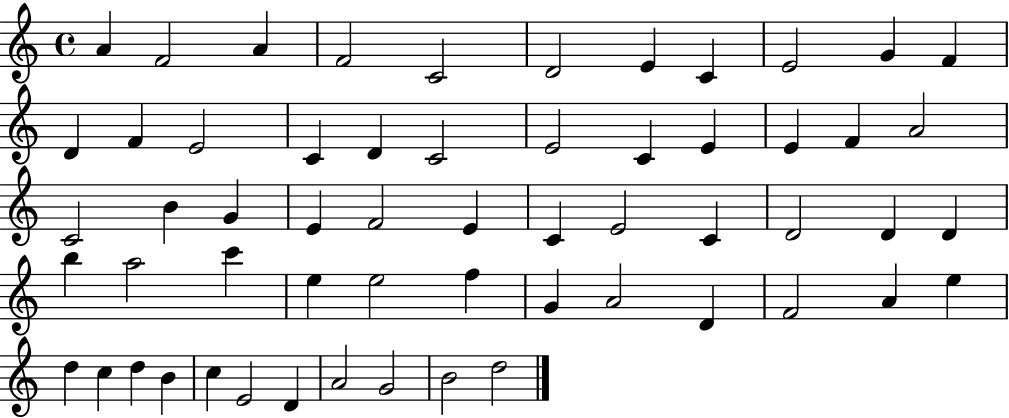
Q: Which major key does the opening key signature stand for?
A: C major